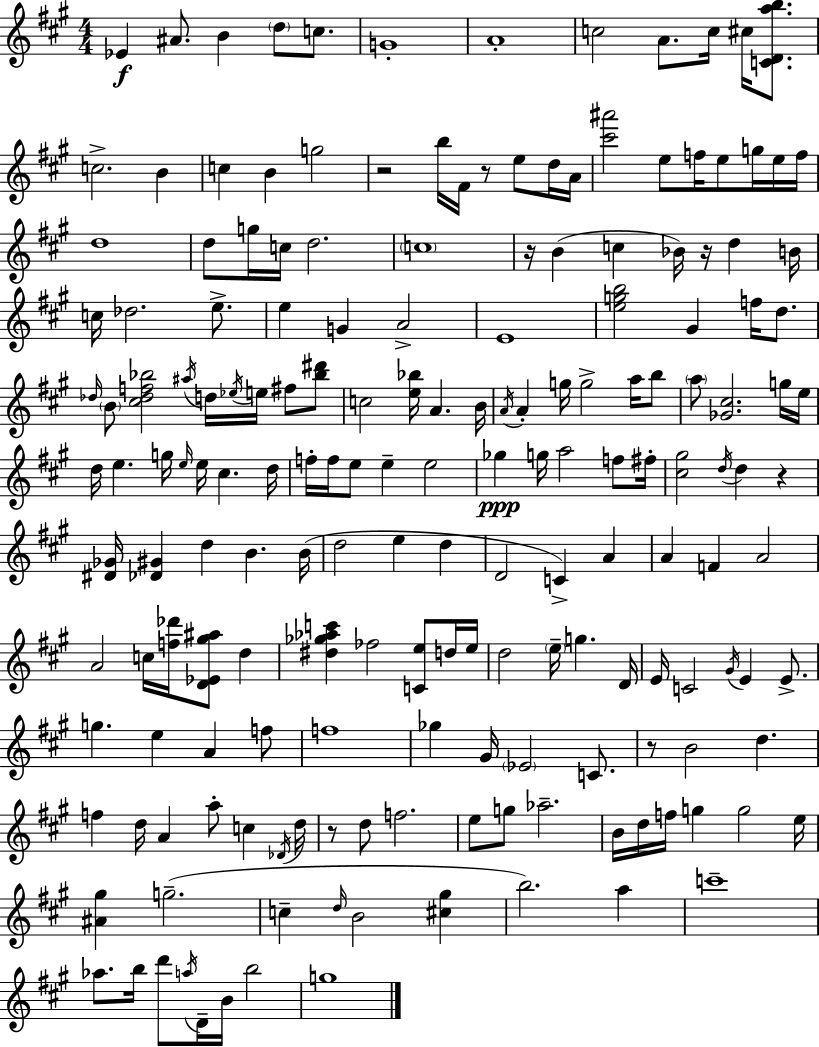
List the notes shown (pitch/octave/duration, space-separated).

Eb4/q A#4/e. B4/q D5/e C5/e. G4/w A4/w C5/h A4/e. C5/s C#5/s [C4,D4,A5,B5]/e. C5/h. B4/q C5/q B4/q G5/h R/h B5/s F#4/s R/e E5/e D5/s A4/s [C#6,A#6]/h E5/e F5/s E5/e G5/s E5/s F5/s D5/w D5/e G5/s C5/s D5/h. C5/w R/s B4/q C5/q Bb4/s R/s D5/q B4/s C5/s Db5/h. E5/e. E5/q G4/q A4/h E4/w [E5,G5,B5]/h G#4/q F5/s D5/e. {Db5/s} B4/e [C#5,Db5,F5,Bb5]/h {A#5/s} D5/s {Eb5/s} E5/s F#5/e [Bb5,D#6]/e C5/h [E5,Bb5]/s A4/q. B4/s {A4/s} A4/q G5/s G5/h A5/s B5/e A5/e [Gb4,C#5]/h. G5/s E5/s D5/s E5/q. G5/s {E5/s} E5/s C#5/q. D5/s F5/s F5/s E5/e E5/q E5/h Gb5/q G5/s A5/h F5/e F#5/s [C#5,G#5]/h {D5/s} D5/q R/q [D#4,Gb4]/s [Db4,G#4]/q D5/q B4/q. B4/s D5/h E5/q D5/q D4/h C4/q A4/q A4/q F4/q A4/h A4/h C5/s [F5,Db6]/s [D4,Eb4,G#5,A#5]/e D5/q [D#5,Gb5,Ab5,C6]/q Fb5/h [C4,E5]/e D5/s E5/s D5/h E5/s G5/q. D4/s E4/s C4/h {G#4/s} E4/q E4/e. G5/q. E5/q A4/q F5/e F5/w Gb5/q G#4/s Eb4/h C4/e. R/e B4/h D5/q. F5/q D5/s A4/q A5/e C5/q {Db4/s} D5/s R/e D5/e F5/h. E5/e G5/e Ab5/h. B4/s D5/s F5/s G5/q G5/h E5/s [A#4,G#5]/q G5/h. C5/q {D5/s} B4/h [C#5,G#5]/q B5/h. A5/q C6/w Ab5/e. B5/s D6/e {A5/s} D4/s B4/s B5/h G5/w